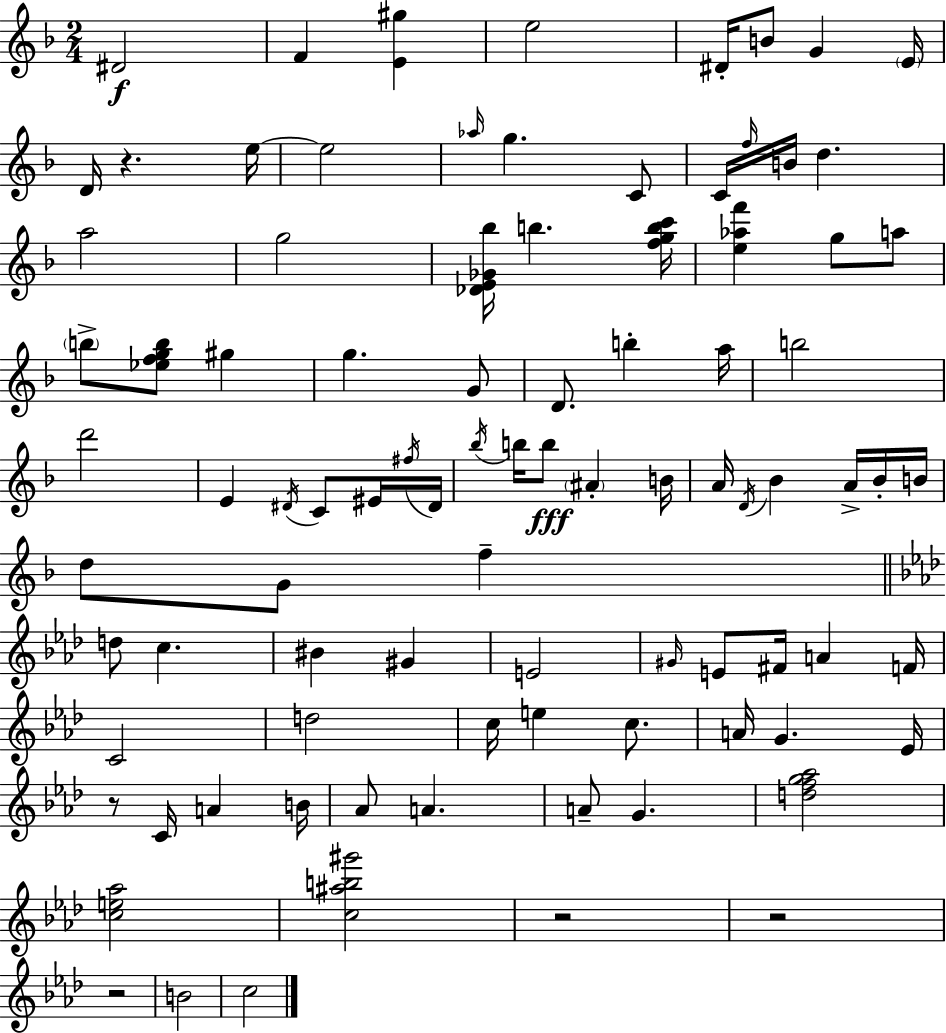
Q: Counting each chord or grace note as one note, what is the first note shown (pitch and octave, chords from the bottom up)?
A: D#4